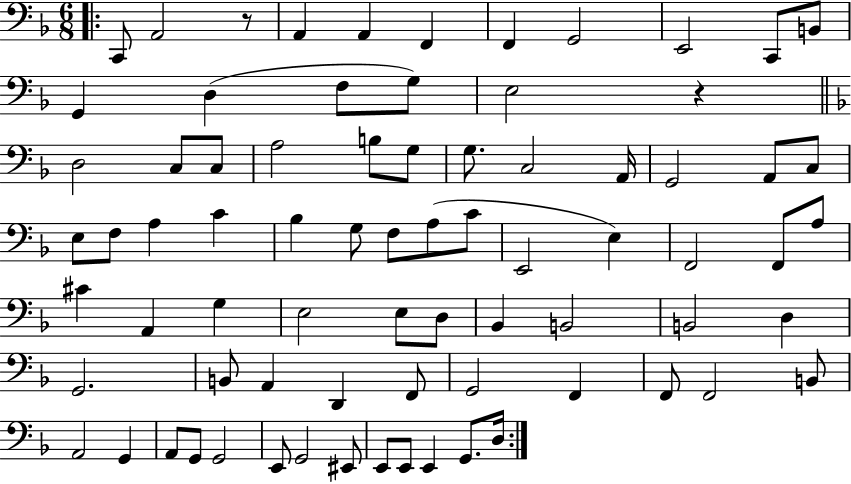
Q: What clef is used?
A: bass